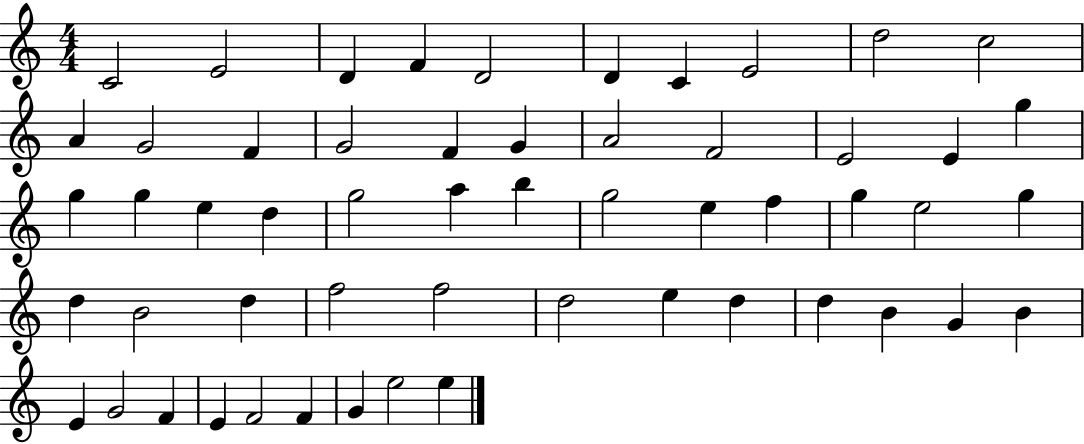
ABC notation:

X:1
T:
M:4/4
L:1/8
K:C
C4 E4 | D2 F2 D4 | D2 C2 E4 | d4 c4 |
A2 G4 F2 | G4 F2 G2 | A4 F4 | E4 E2 g2 |
g2 g2 e2 d2 | g4 a2 b2 | g4 e2 f2 | g2 e4 g2 |
d2 B4 d2 | f4 f4 | d4 e2 d2 | d2 B2 G2 B2 |
E2 G4 F2 | E2 F4 F2 | G2 e4 e2 |]